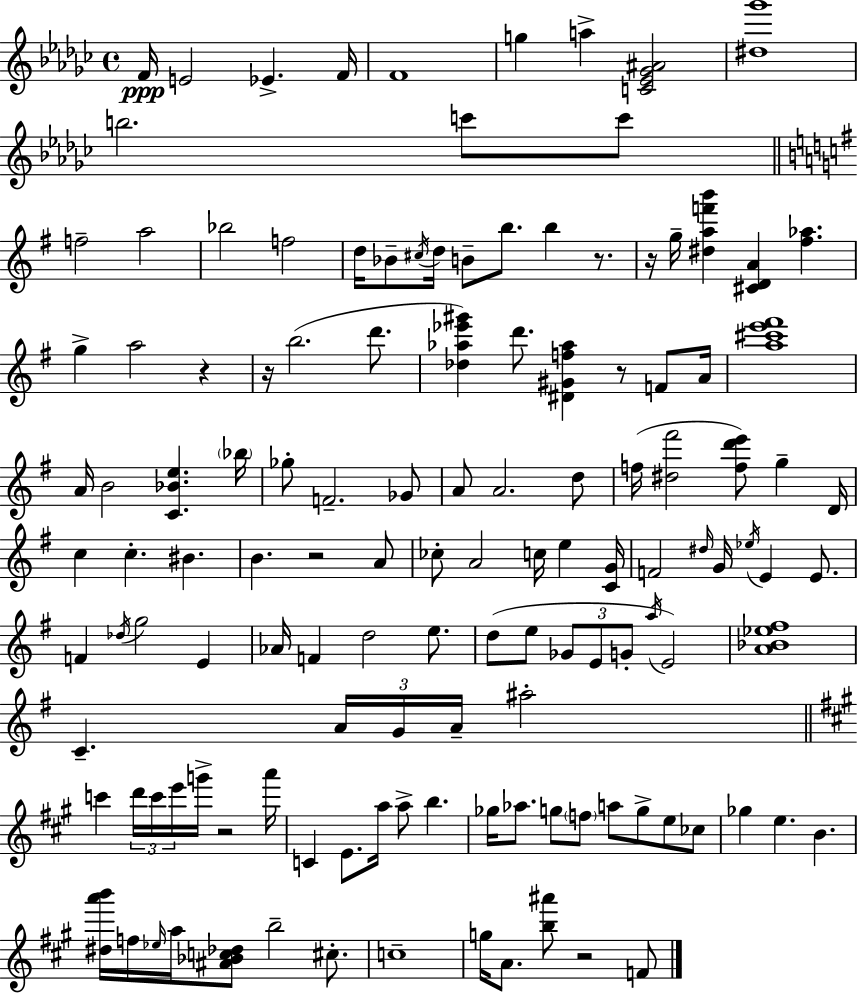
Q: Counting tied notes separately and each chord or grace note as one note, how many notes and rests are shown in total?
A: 131